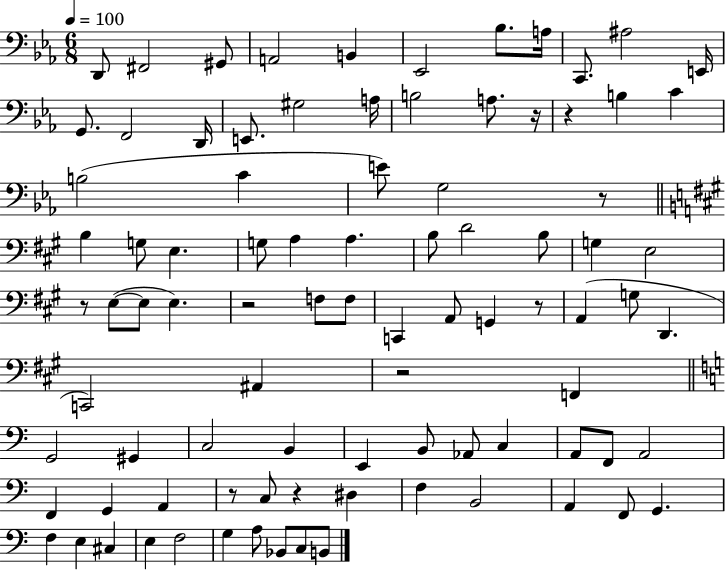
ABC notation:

X:1
T:
M:6/8
L:1/8
Q:1/4=100
K:Eb clef=bass
D,, ^F,,4 ^G,, | =A,,4 =B,,2 | E,,4 B,3/2 =A,/2 | C,,3/2 ^A,4 =E,,/2 |
G,,3/2 F,,4 D,,/2 | =E,,3/2 ^G,4 =A,/2 | =B,4 =A,3/2 z/2 | z2 =B,2 C2 |
(=B,4 C2 | =E) G,4 z ||
K:A clef=bass
B,2 =G, E,3 | =G, A,2 A,3 | B, D4 B, | =G,2 E,4 |
z (E,- E, E,3) | z4 =F, =F, | =C,,2 A,, =G,,2 z | (A,,2 =G, D,,3 |
=C,,4) ^A,,2 | z4 =F,,2 ||
K:Am clef=bass
G,,4 ^G,,2 | C,4 B,,2 | E,,2 B,, _A,, C,2 | A,, F,, A,,4 |
F,,2 G,,2 A,,2 | z C, z2 ^D,2 | F,2 B,,4 | A,,2 F,, G,,3 |
F,2 E,2 ^C,2 | E,2 F,4 | G,2 A, _B,, C, =B,, |]